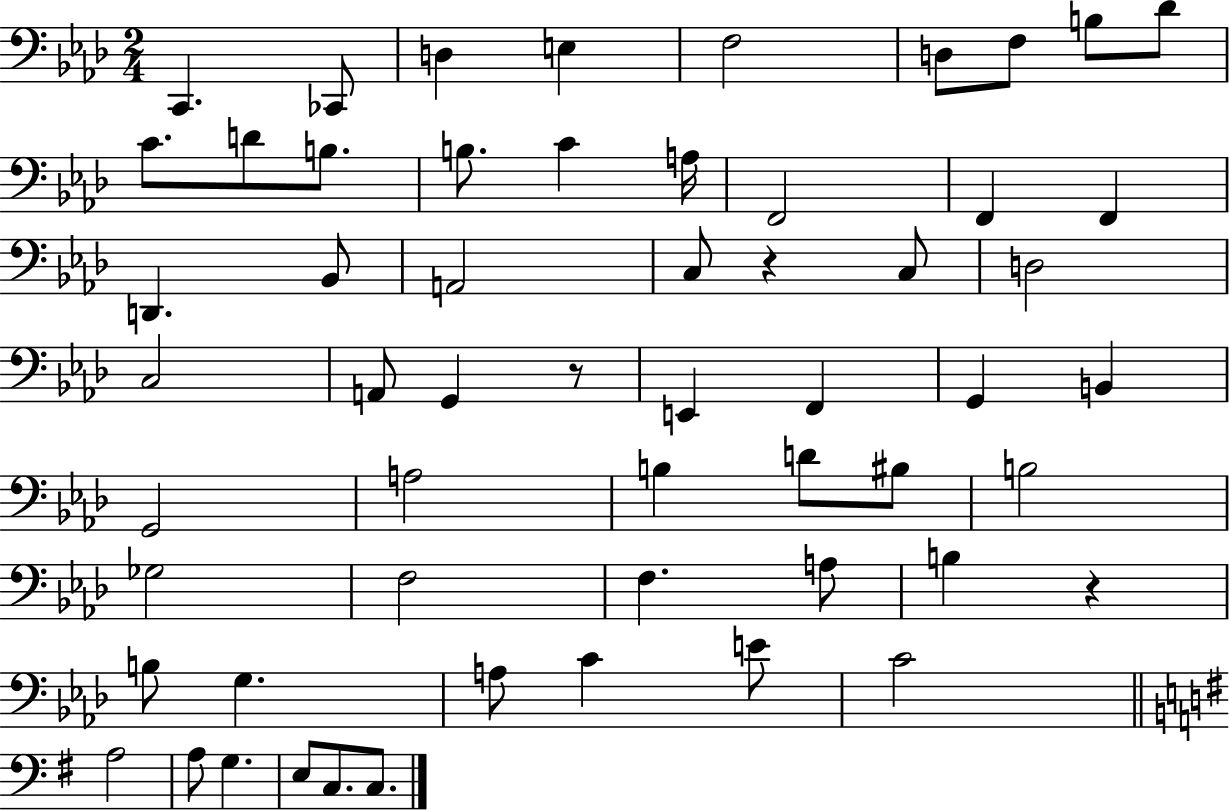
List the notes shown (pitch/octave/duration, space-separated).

C2/q. Cb2/e D3/q E3/q F3/h D3/e F3/e B3/e Db4/e C4/e. D4/e B3/e. B3/e. C4/q A3/s F2/h F2/q F2/q D2/q. Bb2/e A2/h C3/e R/q C3/e D3/h C3/h A2/e G2/q R/e E2/q F2/q G2/q B2/q G2/h A3/h B3/q D4/e B#3/e B3/h Gb3/h F3/h F3/q. A3/e B3/q R/q B3/e G3/q. A3/e C4/q E4/e C4/h A3/h A3/e G3/q. E3/e C3/e. C3/e.